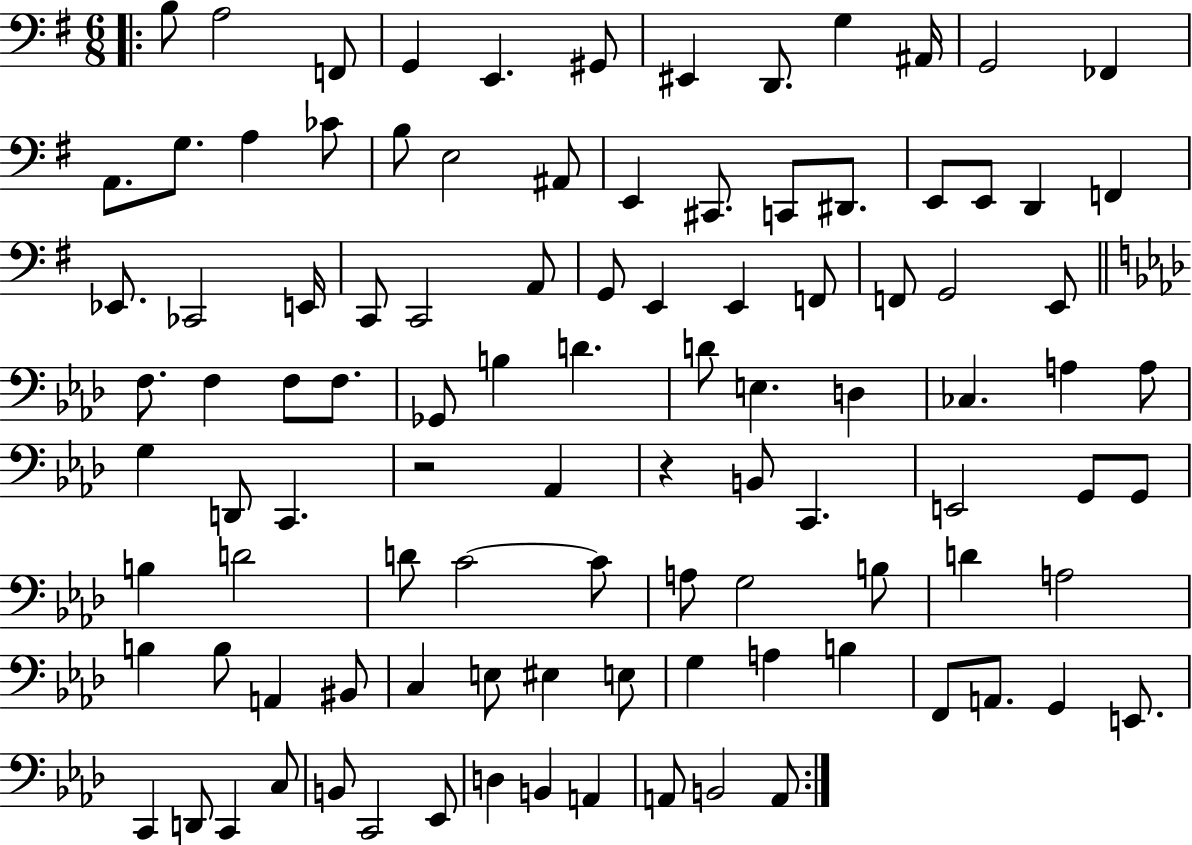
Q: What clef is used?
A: bass